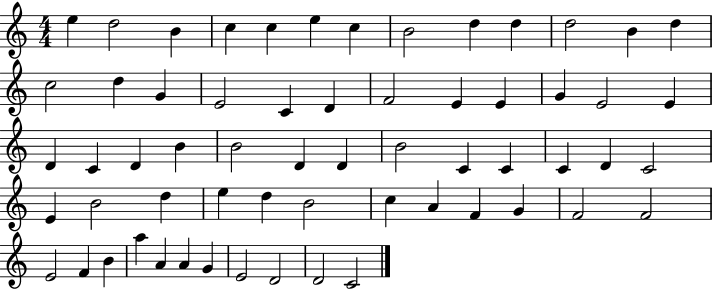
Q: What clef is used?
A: treble